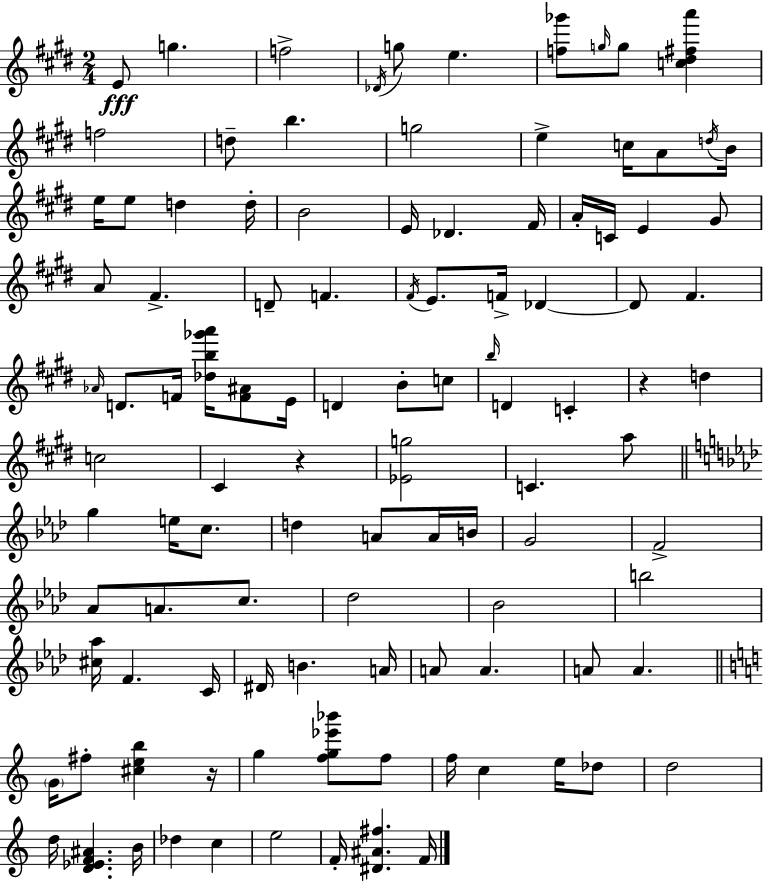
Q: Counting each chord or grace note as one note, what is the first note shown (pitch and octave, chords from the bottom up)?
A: E4